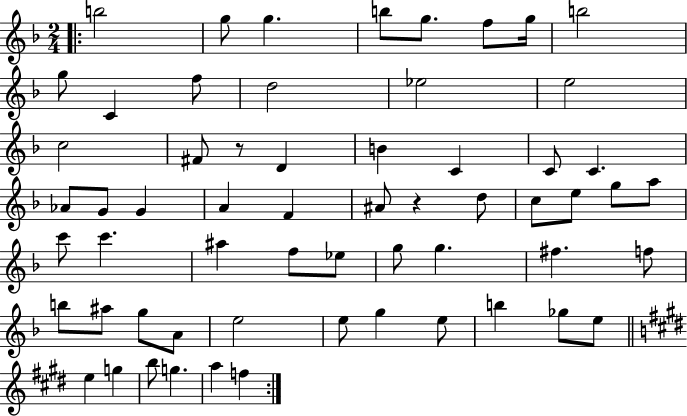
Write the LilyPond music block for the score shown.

{
  \clef treble
  \numericTimeSignature
  \time 2/4
  \key f \major
  \repeat volta 2 { \bar ".|:" b''2 | g''8 g''4. | b''8 g''8. f''8 g''16 | b''2 | \break g''8 c'4 f''8 | d''2 | ees''2 | e''2 | \break c''2 | fis'8 r8 d'4 | b'4 c'4 | c'8 c'4. | \break aes'8 g'8 g'4 | a'4 f'4 | ais'8 r4 d''8 | c''8 e''8 g''8 a''8 | \break c'''8 c'''4. | ais''4 f''8 ees''8 | g''8 g''4. | fis''4. f''8 | \break b''8 ais''8 g''8 a'8 | e''2 | e''8 g''4 e''8 | b''4 ges''8 e''8 | \break \bar "||" \break \key e \major e''4 g''4 | b''8 g''4. | a''4 f''4 | }
}